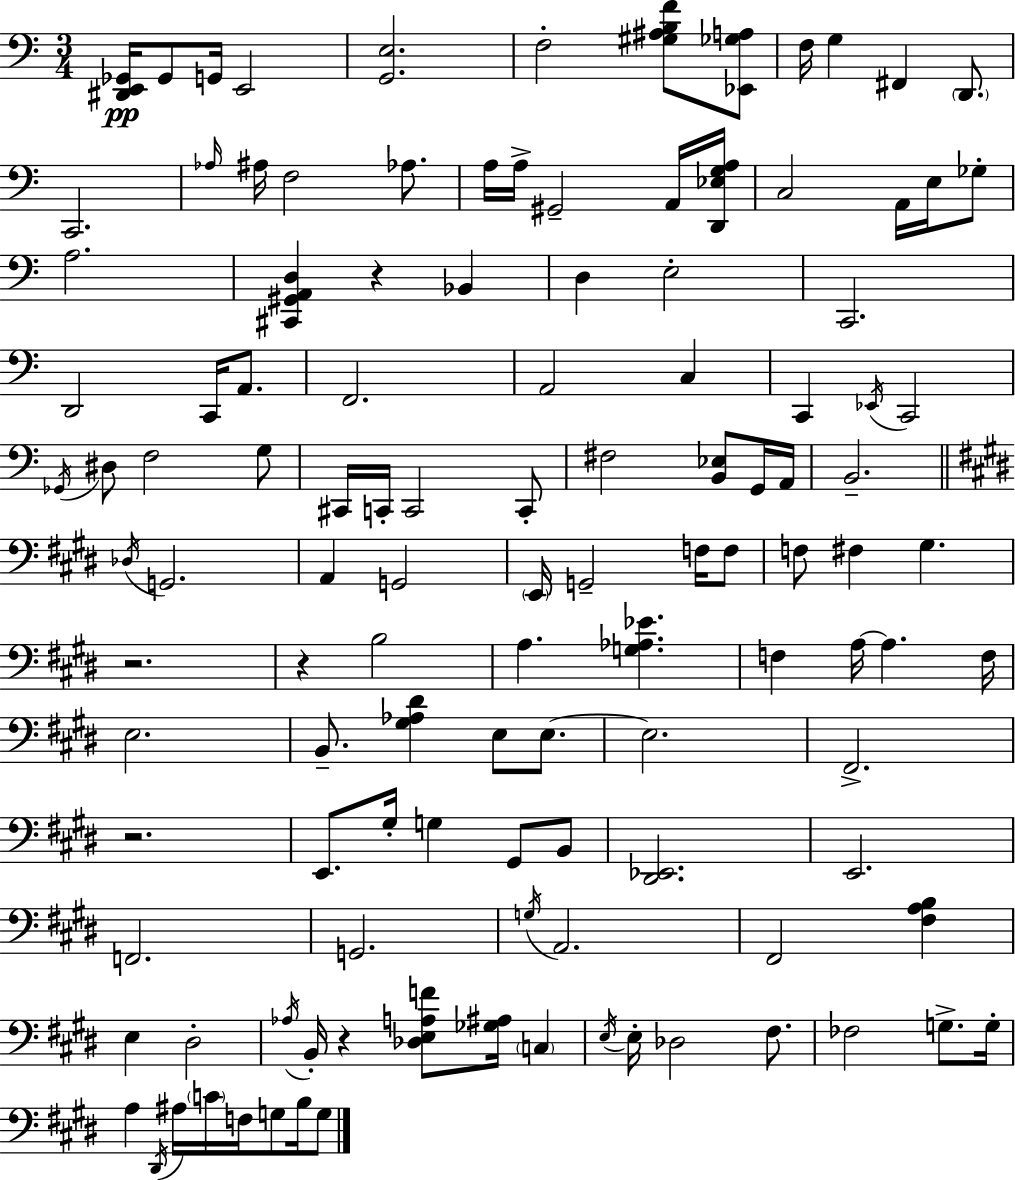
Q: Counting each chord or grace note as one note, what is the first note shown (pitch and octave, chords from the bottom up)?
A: [D#2,E2,Gb2]